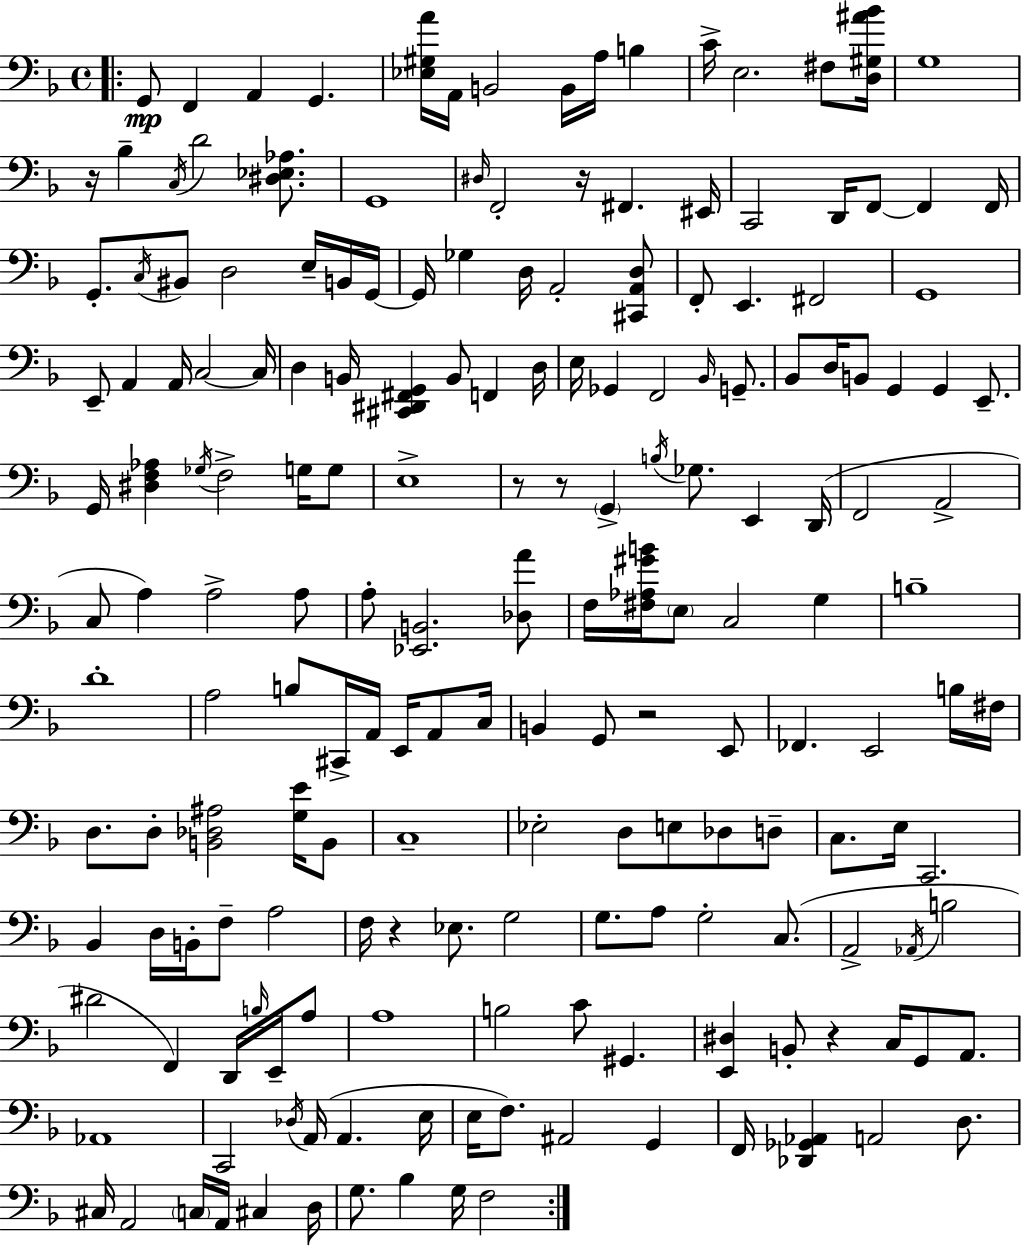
{
  \clef bass
  \time 4/4
  \defaultTimeSignature
  \key f \major
  \repeat volta 2 { \bar ".|:" g,8\mp f,4 a,4 g,4. | <ees gis a'>16 a,16 b,2 b,16 a16 b4 | c'16-> e2. fis8 <d gis ais' bes'>16 | g1 | \break r16 bes4-- \acciaccatura { c16 } d'2 <dis ees aes>8. | g,1 | \grace { dis16 } f,2-. r16 fis,4. eis,16 | c,2 d,16 f,8~ f,4 f,16 | \break g,8.-. \acciaccatura { c16 } bis,8 d2 e16-- b,16 g,16~ | g,16 ges4 d16 a,2-. <cis, a, d>8 | f,8-. e,4. fis,2 | g,1 | \break e,8-- a,4 a,16 c2~ c16 | d4 b,16 <cis, dis, fis, g,>4 b,8 f,4 d16 | e16 ges,4 f,2 \grace { bes,16 } g,8.-- | bes,8 d16 b,8 g,4 g,4 e,8.-- | \break g,16 <dis f aes>4 \acciaccatura { ges16 } f2-> g16 g8 | e1-> | r8 r8 \parenthesize g,4-> \acciaccatura { b16 } ges8. e,4 d,16( | f,2 a,2-> | \break c8 a4) a2-> a8 | a8-. <ees, b,>2. <des a'>8 | f16 <fis aes gis' b'>16 \parenthesize e8 c2 g4 | b1-- | \break d'1-. | a2 b8 cis,16-> a,16 e,16 a,8 c16 | b,4 g,8 r2 e,8 | fes,4. e,2 b16 fis16 | \break d8. d8-. <b, des ais>2 <g e'>16 b,8 | c1-- | ees2-. d8 e8 des8 d8-- | c8. e16 c,2. | \break bes,4 d16 b,16-. f8-- a2 | f16 r4 ees8. g2 | g8. a8 g2-. c8.( | a,2-> \acciaccatura { aes,16 } b2 | \break dis'2 f,4) d,16 \grace { b16 } e,16-- a8 | a1 | b2 c'8 gis,4. | <e, dis>4 b,8-. r4 c16 g,8 a,8. | \break aes,1 | c,2 \acciaccatura { des16 } a,16( a,4. e16 | e16 f8.) ais,2 g,4 | f,16 <des, ges, aes,>4 a,2 d8. | \break cis16 a,2 \parenthesize c16 a,16 cis4 d16 | g8. bes4 g16 f2 | }
}